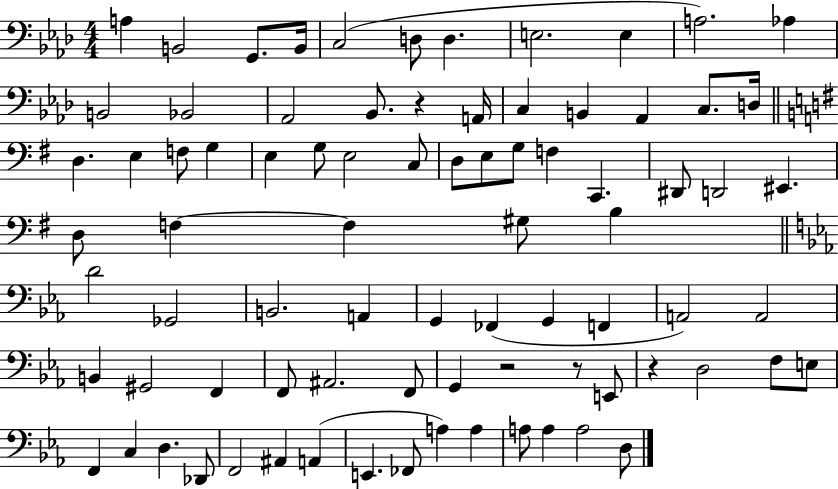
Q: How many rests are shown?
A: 4